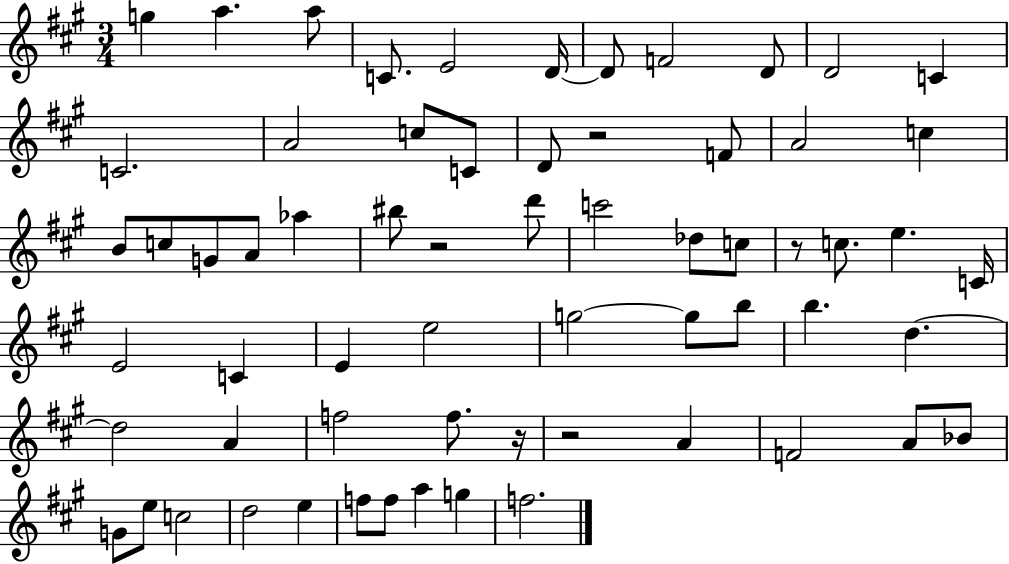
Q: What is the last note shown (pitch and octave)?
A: F5